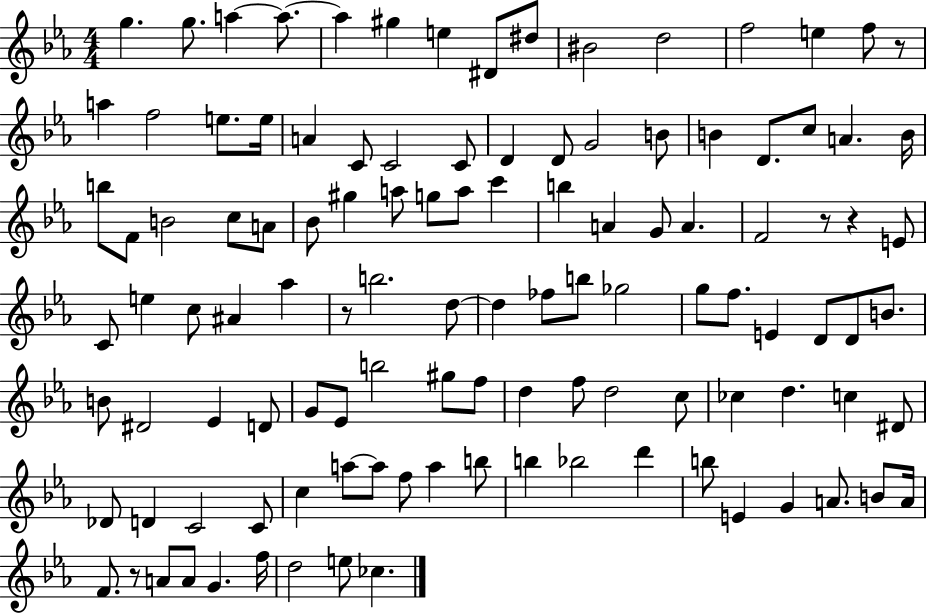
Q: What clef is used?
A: treble